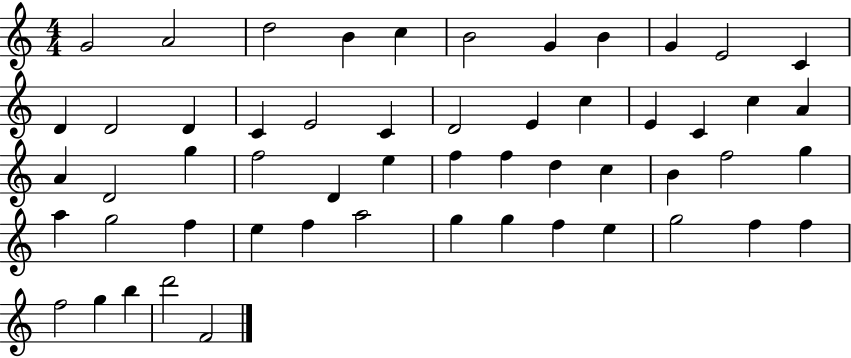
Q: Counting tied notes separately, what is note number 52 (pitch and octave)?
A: G5